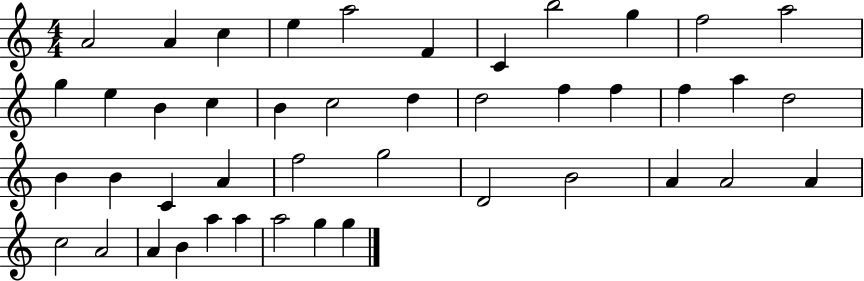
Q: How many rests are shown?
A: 0